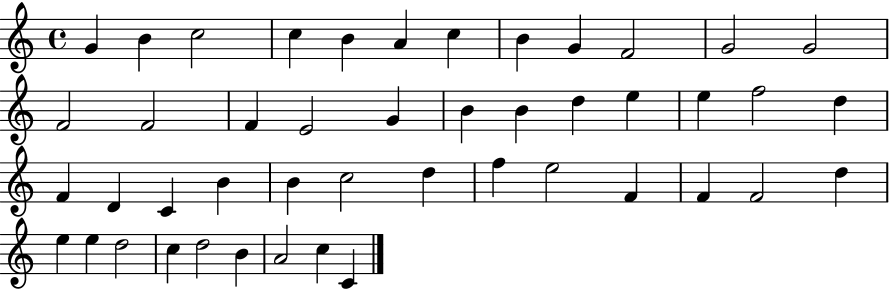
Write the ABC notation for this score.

X:1
T:
M:C
L:1/8
K:C
G2 B2 c4 | c2 B2 A2 c2 | B2 G2 F4 | G4 G4 |
F4 F4 | F2 E4 G2 | B2 B2 d2 e2 | e2 f4 d2 |
F2 D2 C2 B2 | B2 c4 d2 | f2 e4 F2 | F2 F4 d2 |
e2 e2 d4 | c2 d4 B2 | A4 c2 C2 |]